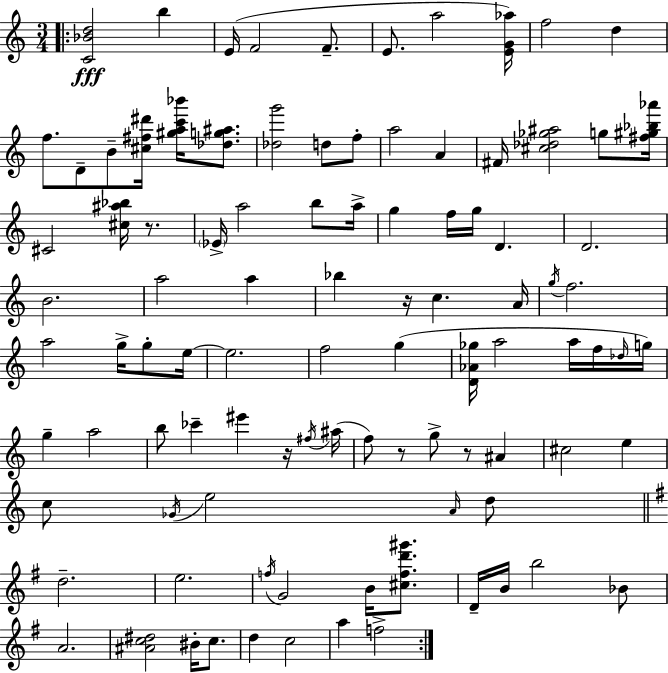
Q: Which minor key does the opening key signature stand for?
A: A minor